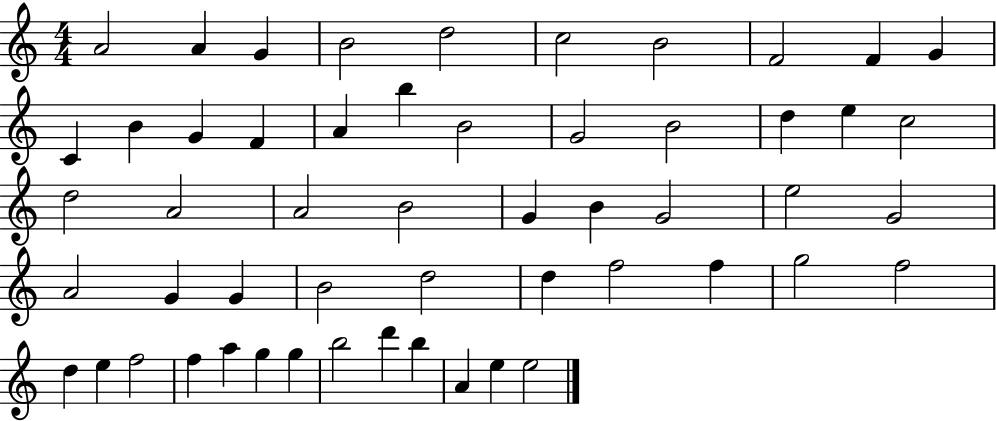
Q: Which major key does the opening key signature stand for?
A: C major